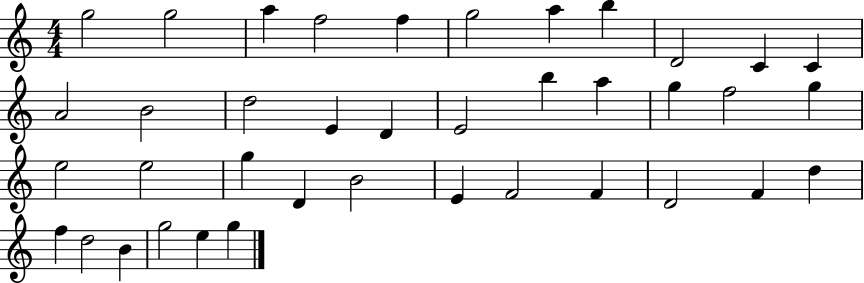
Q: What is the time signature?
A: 4/4